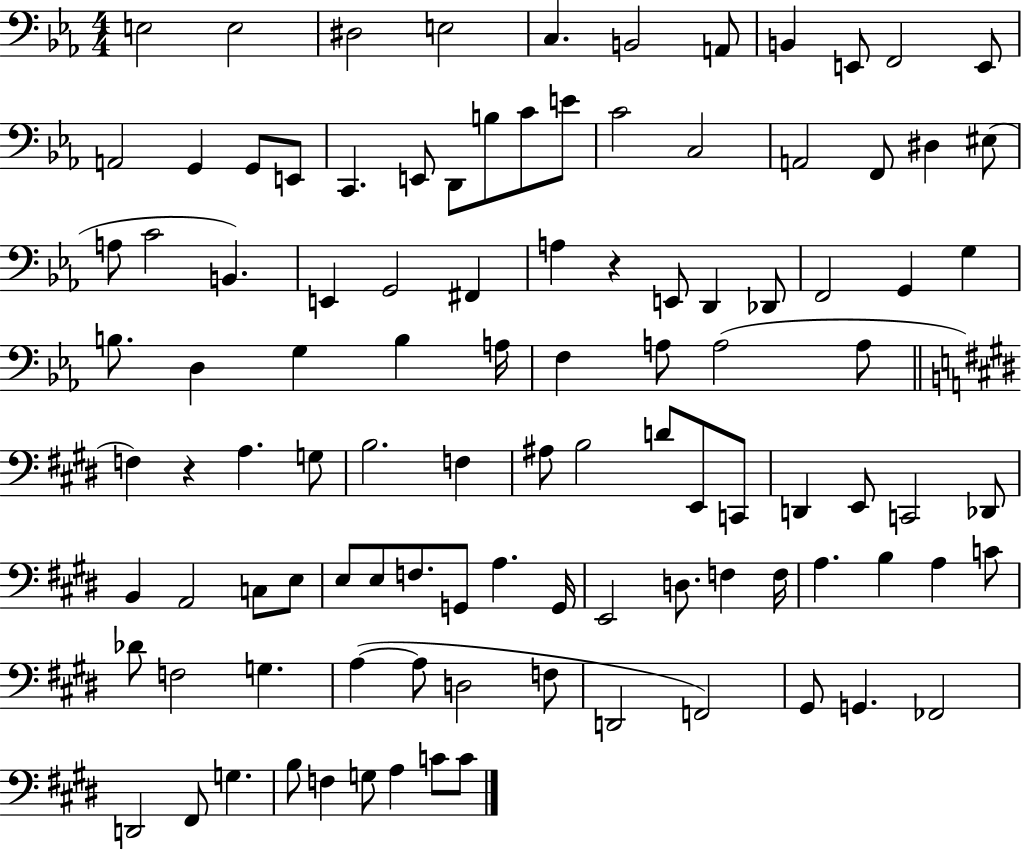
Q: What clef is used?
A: bass